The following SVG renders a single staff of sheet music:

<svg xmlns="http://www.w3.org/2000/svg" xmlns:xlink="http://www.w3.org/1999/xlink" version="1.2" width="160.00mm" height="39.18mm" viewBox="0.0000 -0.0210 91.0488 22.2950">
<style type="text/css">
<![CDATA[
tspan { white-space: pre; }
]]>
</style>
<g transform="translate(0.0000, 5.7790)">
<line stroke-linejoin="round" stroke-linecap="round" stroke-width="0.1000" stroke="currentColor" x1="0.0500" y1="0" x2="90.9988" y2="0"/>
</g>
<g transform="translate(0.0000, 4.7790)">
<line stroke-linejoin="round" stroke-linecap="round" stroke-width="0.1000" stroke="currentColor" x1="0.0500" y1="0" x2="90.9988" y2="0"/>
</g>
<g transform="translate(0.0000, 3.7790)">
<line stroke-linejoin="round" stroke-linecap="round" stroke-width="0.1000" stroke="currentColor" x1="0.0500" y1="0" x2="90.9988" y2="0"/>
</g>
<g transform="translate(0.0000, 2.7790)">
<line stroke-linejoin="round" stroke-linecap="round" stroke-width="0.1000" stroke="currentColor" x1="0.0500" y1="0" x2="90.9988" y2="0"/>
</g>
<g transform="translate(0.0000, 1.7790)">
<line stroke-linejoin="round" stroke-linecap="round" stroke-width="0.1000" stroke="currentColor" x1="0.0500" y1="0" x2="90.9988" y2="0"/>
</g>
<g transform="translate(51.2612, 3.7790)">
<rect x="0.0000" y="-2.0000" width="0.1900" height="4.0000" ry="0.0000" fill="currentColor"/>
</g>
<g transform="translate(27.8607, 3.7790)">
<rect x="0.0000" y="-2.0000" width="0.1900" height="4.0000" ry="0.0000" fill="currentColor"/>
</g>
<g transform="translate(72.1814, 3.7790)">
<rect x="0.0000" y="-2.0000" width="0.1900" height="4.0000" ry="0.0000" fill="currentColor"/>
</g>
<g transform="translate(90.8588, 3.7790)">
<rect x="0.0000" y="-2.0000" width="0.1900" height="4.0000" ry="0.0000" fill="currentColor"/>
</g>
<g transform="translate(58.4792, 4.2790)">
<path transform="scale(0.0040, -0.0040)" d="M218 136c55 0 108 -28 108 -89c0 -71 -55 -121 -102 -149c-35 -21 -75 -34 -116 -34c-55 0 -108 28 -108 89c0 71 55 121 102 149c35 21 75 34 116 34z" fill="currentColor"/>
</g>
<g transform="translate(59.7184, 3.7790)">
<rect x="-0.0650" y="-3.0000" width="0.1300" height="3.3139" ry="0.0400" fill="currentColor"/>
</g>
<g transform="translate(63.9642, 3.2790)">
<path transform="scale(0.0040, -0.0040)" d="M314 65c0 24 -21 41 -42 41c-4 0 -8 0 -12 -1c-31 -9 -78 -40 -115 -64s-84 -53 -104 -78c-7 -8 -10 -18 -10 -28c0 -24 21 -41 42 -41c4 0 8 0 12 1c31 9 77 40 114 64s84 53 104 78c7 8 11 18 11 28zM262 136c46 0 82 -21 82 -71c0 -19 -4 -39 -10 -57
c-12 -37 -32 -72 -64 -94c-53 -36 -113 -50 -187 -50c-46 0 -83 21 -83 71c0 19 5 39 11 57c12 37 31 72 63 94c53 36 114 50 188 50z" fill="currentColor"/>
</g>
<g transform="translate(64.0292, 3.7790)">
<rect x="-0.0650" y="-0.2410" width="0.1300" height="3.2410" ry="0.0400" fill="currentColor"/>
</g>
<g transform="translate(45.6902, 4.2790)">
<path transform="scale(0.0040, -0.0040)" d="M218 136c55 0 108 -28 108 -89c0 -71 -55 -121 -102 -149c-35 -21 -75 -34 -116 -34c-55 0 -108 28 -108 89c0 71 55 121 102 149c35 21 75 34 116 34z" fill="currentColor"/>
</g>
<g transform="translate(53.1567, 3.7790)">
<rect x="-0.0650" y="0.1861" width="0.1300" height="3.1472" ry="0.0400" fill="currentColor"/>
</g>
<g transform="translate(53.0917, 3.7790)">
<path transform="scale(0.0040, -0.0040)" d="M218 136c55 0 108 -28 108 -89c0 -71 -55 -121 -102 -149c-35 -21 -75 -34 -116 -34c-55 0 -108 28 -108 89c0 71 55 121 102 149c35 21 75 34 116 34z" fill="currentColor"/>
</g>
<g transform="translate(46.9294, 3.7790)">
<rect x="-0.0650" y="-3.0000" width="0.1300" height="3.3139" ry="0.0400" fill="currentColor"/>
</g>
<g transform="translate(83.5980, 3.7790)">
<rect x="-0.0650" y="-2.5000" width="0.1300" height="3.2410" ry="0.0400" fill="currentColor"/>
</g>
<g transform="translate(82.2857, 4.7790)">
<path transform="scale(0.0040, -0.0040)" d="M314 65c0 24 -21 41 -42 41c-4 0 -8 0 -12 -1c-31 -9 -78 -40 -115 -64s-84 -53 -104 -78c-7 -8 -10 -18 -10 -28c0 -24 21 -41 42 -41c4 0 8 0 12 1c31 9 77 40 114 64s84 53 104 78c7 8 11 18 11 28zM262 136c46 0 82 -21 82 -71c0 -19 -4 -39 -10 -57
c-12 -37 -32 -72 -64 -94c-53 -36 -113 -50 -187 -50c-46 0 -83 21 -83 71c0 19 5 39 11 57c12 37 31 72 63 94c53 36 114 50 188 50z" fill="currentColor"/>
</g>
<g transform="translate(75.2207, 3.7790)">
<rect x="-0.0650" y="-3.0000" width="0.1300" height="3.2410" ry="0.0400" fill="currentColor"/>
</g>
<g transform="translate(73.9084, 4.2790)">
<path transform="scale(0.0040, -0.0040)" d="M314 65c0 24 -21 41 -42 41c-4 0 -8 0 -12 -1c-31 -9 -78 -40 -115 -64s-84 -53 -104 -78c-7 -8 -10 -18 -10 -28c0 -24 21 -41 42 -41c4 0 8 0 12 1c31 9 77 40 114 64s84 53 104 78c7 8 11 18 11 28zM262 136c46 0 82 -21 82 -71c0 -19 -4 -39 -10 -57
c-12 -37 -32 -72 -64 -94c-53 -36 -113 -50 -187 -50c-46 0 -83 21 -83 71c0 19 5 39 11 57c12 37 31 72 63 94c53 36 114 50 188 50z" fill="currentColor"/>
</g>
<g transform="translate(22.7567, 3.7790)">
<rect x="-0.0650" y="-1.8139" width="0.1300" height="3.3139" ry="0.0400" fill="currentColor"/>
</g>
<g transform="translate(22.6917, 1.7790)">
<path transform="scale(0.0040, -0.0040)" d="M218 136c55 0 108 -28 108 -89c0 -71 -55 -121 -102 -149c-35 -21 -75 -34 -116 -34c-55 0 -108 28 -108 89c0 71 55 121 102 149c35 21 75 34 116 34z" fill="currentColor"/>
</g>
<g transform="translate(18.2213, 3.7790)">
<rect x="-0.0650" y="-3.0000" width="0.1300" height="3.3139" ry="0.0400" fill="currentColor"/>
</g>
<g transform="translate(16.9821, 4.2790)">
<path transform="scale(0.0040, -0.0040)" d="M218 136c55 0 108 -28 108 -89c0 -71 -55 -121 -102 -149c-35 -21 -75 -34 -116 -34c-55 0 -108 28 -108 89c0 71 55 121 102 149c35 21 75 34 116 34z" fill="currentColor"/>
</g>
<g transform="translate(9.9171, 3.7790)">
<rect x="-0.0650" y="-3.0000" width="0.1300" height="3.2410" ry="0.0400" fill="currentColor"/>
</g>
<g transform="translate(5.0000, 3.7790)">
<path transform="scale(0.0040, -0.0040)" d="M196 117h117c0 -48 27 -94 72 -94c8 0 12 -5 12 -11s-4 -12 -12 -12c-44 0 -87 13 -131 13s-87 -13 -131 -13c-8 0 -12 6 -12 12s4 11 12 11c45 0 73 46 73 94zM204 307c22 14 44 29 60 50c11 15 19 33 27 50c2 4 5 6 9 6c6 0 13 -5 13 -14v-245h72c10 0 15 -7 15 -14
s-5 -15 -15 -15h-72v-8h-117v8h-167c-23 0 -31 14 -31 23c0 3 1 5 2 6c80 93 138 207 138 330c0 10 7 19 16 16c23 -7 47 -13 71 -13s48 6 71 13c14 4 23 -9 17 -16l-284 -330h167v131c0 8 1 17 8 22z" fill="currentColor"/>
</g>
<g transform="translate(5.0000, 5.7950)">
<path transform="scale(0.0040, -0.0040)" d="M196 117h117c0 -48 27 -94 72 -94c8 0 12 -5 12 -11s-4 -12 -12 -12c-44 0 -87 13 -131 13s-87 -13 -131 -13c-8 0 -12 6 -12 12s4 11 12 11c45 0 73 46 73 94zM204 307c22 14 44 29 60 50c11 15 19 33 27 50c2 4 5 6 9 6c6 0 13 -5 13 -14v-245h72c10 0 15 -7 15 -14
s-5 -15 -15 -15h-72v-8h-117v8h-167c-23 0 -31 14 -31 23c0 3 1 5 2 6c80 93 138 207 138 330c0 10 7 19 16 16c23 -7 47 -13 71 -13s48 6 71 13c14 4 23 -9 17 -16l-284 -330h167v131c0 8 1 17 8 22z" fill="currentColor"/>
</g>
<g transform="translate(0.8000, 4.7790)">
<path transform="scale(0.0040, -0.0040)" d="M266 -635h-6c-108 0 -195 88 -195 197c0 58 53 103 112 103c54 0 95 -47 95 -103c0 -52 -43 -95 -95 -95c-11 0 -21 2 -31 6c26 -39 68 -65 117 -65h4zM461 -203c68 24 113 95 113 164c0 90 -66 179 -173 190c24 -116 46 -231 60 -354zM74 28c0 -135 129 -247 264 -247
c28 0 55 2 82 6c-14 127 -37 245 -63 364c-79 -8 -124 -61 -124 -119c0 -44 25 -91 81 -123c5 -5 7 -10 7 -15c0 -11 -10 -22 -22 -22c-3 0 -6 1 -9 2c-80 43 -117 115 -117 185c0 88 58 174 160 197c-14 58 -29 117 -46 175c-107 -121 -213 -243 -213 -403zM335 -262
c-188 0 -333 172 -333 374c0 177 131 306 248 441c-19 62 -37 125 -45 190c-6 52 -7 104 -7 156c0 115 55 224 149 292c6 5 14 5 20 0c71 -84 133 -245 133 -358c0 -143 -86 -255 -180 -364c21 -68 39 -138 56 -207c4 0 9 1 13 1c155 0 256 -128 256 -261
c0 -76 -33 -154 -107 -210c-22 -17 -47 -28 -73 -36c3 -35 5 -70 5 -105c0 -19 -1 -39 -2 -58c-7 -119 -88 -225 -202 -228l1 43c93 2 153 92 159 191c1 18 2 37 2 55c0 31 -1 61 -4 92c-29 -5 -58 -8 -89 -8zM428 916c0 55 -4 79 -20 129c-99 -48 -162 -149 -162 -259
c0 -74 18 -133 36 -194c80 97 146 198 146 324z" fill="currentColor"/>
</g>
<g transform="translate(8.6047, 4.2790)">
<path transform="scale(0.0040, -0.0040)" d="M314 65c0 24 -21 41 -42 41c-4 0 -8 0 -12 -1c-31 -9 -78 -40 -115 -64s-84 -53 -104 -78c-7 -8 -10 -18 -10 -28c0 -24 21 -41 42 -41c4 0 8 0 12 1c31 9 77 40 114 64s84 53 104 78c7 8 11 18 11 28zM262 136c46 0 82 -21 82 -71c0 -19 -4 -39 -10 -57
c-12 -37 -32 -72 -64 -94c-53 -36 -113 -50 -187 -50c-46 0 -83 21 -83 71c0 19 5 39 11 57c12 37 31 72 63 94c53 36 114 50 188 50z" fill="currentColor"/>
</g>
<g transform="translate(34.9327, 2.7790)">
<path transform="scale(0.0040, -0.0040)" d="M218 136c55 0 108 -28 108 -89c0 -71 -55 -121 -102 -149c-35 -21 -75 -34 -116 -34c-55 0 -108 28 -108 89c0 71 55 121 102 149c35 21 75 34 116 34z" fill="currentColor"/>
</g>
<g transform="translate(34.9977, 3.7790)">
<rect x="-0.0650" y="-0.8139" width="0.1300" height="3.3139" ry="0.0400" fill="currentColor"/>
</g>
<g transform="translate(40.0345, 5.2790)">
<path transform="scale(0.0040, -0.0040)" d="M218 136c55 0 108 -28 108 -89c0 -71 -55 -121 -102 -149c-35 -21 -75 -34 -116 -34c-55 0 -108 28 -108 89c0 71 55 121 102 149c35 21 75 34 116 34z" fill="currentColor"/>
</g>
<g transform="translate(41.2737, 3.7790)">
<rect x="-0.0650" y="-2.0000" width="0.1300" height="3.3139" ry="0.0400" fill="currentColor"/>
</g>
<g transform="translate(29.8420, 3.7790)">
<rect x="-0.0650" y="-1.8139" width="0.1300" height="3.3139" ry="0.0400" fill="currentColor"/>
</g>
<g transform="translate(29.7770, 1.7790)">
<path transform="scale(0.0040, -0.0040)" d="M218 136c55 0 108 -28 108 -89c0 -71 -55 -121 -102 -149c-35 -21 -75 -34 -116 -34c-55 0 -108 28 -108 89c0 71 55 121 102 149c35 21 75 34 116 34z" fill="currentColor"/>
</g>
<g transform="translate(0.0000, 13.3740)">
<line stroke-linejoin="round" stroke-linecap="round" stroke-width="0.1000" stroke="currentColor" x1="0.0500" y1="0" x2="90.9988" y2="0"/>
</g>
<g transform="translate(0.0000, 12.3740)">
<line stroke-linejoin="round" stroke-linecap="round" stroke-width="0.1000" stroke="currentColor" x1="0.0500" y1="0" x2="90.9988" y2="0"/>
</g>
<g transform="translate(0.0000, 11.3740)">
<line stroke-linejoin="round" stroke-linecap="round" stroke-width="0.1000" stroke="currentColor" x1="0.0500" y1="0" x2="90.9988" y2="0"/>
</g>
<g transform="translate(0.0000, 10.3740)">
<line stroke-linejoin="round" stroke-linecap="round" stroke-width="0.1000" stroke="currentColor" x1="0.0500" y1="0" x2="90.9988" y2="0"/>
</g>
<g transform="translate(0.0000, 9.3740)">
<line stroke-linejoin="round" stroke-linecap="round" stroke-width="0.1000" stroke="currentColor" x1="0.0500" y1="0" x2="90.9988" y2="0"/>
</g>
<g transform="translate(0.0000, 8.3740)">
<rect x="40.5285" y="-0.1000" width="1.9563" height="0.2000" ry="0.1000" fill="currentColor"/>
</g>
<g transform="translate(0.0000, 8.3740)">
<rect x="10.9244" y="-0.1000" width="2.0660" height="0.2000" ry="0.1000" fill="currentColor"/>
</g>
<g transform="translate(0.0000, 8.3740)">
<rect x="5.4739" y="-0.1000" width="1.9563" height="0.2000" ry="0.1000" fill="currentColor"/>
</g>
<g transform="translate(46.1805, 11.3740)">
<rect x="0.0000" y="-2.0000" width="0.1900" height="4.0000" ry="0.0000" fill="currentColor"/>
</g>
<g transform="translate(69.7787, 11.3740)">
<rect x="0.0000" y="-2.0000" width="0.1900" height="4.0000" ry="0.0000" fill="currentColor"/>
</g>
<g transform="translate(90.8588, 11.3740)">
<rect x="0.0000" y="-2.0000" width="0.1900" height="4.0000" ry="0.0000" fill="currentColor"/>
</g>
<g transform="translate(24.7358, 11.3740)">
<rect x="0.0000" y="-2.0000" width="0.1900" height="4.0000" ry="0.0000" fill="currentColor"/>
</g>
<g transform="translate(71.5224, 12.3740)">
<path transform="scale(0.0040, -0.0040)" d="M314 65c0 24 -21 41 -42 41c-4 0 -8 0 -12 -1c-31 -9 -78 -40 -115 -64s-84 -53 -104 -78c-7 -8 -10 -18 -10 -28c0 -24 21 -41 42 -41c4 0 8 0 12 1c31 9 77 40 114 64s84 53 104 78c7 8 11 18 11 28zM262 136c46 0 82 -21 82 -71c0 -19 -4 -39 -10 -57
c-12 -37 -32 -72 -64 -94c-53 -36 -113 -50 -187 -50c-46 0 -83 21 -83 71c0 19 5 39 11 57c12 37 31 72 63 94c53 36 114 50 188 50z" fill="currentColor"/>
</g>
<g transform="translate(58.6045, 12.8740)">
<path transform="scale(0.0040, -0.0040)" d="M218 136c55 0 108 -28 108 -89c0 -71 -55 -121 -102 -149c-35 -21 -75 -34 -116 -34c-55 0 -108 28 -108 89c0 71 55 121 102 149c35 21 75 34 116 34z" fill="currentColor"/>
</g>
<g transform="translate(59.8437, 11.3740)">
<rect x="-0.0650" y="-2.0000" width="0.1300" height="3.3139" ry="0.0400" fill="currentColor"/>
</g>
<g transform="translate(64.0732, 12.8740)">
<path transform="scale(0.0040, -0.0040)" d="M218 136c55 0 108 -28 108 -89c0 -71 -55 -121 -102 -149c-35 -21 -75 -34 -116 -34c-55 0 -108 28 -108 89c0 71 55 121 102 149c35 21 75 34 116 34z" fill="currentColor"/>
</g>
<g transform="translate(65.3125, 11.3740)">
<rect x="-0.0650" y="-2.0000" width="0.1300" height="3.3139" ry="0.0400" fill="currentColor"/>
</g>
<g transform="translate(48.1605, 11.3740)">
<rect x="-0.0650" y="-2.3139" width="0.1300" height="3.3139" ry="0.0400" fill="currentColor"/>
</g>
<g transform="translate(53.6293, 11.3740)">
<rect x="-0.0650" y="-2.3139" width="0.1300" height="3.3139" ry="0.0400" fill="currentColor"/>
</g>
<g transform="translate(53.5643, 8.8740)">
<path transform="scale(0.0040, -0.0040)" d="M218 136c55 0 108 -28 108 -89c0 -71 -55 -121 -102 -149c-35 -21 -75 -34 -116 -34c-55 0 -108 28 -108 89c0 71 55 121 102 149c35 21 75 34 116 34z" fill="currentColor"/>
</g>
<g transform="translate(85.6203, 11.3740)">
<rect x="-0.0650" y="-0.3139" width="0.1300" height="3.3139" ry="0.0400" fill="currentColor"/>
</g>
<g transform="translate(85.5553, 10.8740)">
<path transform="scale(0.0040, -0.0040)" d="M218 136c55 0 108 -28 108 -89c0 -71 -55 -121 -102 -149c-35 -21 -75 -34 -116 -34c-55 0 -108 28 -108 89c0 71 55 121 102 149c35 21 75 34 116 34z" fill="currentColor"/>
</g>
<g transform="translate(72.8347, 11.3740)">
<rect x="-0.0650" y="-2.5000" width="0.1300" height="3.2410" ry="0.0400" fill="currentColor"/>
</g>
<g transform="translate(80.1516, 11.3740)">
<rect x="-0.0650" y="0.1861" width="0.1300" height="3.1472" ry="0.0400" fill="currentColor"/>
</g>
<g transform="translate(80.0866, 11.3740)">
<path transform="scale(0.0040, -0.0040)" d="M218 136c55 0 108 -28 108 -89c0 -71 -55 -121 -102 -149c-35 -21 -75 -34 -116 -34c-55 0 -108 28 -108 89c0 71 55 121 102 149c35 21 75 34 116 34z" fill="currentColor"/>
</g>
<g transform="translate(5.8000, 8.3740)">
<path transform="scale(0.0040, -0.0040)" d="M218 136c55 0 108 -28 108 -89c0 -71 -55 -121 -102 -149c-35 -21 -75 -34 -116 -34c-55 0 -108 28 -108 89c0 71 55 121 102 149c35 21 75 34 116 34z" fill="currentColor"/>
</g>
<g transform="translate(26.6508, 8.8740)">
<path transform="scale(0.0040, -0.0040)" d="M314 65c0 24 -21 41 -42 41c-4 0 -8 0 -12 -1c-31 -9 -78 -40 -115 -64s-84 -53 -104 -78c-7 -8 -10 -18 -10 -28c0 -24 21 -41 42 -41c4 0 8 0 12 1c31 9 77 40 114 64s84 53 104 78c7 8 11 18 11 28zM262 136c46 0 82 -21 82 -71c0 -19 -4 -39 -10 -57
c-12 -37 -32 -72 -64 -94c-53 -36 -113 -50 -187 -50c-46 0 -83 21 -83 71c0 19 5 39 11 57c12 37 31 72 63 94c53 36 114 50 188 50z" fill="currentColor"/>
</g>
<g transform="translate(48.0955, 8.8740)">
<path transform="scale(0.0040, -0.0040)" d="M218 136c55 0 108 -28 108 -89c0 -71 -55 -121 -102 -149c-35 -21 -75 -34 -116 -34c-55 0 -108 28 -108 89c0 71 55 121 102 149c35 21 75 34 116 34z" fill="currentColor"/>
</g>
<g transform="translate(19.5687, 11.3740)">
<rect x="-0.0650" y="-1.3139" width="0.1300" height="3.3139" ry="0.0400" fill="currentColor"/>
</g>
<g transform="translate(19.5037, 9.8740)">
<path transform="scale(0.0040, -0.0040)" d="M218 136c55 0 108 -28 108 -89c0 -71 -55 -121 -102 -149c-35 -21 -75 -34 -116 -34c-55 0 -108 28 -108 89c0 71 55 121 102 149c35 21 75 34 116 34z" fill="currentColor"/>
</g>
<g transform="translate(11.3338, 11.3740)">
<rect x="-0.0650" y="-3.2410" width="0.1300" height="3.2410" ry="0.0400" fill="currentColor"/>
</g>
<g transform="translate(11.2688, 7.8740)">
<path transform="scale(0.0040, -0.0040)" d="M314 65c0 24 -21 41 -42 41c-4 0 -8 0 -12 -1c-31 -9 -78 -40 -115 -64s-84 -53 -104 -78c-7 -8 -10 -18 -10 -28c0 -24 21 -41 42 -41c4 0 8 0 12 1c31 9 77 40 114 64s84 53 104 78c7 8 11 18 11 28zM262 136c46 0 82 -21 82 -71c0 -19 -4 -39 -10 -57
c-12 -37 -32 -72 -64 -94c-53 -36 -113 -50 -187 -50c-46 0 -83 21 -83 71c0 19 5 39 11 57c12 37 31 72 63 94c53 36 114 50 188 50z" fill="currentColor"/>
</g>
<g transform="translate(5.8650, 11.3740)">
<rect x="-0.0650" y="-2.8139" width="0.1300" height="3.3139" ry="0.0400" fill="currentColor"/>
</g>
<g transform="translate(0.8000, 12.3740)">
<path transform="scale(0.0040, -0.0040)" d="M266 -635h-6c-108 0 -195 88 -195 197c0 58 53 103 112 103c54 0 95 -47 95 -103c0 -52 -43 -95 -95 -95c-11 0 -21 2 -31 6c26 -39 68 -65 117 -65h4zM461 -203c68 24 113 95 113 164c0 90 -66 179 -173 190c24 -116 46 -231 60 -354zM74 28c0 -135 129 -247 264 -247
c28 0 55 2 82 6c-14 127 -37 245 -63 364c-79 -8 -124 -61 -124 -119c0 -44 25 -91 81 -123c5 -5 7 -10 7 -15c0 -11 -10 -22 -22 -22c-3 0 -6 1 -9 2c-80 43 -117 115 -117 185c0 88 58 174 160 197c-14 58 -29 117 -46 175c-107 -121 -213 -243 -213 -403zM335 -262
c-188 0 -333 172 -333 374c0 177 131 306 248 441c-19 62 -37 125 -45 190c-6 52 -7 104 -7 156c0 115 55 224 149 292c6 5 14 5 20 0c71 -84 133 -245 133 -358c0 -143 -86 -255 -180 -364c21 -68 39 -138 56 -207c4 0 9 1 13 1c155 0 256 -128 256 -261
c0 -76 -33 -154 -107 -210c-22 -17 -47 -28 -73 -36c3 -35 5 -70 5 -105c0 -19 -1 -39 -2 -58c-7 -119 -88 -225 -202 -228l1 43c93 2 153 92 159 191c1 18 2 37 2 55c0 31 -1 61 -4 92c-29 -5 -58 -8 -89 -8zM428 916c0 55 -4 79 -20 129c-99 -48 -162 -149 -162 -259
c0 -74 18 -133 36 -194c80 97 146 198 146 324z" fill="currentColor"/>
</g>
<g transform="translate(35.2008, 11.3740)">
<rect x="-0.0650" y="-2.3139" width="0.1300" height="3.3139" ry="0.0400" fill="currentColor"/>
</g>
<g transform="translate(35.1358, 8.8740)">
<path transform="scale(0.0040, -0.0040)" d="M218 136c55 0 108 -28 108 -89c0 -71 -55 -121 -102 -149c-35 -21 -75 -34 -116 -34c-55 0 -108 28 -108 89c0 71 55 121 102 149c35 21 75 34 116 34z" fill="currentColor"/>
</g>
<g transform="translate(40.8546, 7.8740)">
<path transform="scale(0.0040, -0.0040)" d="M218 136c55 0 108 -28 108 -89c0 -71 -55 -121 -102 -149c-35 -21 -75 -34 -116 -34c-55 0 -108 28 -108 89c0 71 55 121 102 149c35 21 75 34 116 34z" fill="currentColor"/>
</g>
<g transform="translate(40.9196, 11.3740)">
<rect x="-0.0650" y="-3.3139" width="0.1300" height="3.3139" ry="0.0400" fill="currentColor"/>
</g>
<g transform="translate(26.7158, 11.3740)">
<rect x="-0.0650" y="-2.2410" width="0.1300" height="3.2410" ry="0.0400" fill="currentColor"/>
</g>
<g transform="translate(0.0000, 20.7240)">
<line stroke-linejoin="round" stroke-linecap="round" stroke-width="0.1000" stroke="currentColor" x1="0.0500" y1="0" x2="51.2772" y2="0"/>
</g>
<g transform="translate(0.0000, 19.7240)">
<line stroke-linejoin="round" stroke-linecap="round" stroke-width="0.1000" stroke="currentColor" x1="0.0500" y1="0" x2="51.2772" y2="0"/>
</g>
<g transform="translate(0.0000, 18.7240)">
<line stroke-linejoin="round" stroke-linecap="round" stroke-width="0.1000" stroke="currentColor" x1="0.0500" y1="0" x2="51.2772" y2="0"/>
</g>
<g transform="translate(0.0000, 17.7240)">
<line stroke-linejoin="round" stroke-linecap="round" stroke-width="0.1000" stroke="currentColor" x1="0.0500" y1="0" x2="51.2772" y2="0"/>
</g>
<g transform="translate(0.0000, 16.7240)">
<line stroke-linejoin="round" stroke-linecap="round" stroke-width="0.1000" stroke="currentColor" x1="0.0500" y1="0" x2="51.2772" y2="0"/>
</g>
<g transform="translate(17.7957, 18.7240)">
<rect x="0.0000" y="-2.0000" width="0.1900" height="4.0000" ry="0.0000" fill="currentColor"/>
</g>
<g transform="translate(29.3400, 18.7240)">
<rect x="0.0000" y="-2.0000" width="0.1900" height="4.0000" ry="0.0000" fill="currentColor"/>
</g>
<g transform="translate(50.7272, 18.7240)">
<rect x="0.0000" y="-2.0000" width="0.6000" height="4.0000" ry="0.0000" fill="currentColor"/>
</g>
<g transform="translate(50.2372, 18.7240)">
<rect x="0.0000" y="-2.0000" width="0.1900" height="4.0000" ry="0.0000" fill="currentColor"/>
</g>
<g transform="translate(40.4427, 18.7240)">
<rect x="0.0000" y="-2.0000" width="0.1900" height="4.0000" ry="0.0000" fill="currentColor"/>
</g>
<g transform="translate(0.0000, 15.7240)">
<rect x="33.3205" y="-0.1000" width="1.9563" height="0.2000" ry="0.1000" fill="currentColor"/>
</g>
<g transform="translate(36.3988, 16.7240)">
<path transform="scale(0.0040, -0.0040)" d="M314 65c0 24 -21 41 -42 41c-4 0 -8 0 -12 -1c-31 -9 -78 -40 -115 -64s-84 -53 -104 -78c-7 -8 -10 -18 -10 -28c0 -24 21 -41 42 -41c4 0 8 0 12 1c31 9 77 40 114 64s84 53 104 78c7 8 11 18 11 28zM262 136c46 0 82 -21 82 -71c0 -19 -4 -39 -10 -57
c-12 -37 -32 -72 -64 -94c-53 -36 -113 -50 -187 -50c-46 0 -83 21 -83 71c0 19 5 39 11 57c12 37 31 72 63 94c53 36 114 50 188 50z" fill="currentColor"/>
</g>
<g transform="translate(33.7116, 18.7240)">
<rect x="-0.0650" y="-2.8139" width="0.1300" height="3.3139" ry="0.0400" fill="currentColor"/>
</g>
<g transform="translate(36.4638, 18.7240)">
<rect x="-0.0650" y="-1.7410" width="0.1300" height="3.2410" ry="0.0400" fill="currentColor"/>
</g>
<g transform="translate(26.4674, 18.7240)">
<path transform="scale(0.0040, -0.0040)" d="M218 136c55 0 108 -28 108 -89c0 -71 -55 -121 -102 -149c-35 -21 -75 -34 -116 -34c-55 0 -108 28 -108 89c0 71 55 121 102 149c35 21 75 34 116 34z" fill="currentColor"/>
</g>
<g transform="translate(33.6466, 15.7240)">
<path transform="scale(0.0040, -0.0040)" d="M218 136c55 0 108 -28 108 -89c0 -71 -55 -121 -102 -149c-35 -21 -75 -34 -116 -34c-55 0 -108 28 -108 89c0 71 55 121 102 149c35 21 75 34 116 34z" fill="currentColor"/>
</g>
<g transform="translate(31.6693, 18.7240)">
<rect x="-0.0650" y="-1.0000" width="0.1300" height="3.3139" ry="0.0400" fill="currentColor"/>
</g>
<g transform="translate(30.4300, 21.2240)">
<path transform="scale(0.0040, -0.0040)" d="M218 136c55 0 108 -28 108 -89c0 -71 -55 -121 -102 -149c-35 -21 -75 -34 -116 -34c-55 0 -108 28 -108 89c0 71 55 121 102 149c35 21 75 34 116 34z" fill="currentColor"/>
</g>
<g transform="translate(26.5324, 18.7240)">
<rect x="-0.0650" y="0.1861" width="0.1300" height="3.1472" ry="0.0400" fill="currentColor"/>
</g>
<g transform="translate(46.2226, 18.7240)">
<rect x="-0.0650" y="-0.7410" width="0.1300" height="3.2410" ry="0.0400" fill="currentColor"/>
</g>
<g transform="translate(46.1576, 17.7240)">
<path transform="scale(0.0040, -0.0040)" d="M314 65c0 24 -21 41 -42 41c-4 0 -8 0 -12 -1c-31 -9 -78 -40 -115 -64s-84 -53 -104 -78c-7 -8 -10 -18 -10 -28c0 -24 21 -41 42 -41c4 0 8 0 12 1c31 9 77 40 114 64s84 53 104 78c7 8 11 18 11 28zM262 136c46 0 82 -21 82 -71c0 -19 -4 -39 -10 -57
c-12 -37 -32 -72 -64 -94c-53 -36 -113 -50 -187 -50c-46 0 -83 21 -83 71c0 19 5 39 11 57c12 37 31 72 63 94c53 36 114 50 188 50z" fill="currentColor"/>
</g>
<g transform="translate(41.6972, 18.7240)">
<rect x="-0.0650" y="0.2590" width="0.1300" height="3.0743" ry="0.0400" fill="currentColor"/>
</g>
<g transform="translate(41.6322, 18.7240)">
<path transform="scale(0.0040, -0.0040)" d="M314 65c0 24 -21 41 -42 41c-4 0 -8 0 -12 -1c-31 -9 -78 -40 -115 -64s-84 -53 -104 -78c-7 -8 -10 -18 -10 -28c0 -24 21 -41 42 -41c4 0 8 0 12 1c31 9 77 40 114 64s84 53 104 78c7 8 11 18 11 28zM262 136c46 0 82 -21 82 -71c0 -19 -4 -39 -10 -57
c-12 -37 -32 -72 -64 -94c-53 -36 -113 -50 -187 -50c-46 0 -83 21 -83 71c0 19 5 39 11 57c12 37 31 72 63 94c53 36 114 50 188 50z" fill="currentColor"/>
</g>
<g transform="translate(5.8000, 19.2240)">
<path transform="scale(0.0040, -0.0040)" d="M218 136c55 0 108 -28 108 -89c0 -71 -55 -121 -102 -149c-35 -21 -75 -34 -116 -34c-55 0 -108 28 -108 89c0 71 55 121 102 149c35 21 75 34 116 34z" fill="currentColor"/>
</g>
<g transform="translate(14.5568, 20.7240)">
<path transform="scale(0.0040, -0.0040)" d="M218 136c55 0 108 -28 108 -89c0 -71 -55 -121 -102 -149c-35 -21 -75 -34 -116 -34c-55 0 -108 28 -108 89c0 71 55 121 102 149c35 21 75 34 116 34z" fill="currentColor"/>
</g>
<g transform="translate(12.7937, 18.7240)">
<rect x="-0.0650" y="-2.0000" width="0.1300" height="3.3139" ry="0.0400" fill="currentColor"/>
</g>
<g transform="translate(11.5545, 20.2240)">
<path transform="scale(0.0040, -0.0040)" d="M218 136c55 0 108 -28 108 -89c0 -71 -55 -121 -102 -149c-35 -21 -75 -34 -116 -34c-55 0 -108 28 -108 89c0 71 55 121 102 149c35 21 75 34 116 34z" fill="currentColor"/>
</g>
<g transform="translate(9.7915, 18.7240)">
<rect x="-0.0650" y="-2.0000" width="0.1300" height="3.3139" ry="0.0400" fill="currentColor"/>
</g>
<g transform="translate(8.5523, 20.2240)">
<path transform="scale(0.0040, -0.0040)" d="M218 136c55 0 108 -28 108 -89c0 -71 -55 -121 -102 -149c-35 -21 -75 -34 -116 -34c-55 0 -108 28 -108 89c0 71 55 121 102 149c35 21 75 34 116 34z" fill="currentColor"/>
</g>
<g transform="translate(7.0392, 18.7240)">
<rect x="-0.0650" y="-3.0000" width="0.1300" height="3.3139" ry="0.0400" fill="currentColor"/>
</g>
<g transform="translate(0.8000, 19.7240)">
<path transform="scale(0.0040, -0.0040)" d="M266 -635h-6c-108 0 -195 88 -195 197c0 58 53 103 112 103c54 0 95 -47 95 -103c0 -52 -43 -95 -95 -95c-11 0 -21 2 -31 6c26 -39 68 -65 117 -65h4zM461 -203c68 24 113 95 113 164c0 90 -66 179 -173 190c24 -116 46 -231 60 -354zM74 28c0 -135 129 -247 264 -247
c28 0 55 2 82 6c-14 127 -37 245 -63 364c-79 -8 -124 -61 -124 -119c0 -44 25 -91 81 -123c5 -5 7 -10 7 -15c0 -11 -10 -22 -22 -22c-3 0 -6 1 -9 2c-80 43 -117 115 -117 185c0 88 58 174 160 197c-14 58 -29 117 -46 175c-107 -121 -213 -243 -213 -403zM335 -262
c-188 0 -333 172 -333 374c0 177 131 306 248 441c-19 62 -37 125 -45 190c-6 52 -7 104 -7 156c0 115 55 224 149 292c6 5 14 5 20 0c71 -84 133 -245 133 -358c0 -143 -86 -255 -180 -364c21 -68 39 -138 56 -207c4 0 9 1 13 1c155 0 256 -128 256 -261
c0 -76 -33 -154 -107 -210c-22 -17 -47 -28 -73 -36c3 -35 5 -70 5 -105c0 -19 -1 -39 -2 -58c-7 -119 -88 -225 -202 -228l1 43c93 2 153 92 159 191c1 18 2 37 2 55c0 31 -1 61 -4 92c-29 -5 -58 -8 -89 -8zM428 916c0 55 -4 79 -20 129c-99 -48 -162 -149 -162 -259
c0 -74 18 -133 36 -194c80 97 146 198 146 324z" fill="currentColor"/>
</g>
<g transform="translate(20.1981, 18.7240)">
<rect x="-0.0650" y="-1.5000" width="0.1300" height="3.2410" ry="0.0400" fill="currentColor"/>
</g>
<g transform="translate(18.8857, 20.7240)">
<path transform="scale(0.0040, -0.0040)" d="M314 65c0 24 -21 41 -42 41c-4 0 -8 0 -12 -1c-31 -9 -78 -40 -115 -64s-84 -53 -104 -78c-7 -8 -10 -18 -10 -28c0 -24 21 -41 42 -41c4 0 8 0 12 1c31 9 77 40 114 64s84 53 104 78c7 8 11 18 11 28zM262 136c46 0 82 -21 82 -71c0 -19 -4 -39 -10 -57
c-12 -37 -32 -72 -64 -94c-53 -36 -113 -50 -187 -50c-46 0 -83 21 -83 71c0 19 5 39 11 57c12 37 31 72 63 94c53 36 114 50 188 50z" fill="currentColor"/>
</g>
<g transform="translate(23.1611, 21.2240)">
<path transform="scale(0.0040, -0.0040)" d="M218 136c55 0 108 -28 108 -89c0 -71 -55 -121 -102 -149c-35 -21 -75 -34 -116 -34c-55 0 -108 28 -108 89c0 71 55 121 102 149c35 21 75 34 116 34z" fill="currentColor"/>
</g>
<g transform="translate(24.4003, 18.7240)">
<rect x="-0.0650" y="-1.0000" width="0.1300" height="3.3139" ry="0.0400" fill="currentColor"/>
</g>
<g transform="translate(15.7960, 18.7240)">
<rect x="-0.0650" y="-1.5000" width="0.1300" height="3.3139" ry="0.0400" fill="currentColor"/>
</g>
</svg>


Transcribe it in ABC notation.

X:1
T:
M:4/4
L:1/8
K:C
A4 A2 f2 | f2 d2 F2 A2 | B2 A2 c4 | A4 G4 |
a2 b4 e2 | g4 g2 b2 | g2 g2 F2 F2 | G4 B2 c2 |
A2 F2 F2 E2 | E4 D2 B2 | D2 a2 f4 | B4 d4 |]